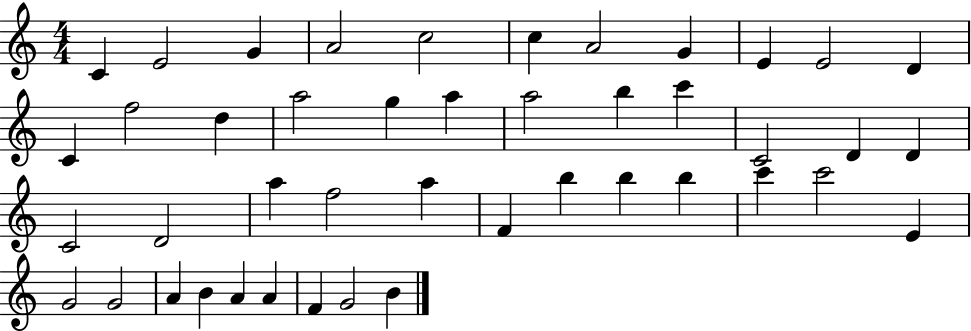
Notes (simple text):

C4/q E4/h G4/q A4/h C5/h C5/q A4/h G4/q E4/q E4/h D4/q C4/q F5/h D5/q A5/h G5/q A5/q A5/h B5/q C6/q C4/h D4/q D4/q C4/h D4/h A5/q F5/h A5/q F4/q B5/q B5/q B5/q C6/q C6/h E4/q G4/h G4/h A4/q B4/q A4/q A4/q F4/q G4/h B4/q